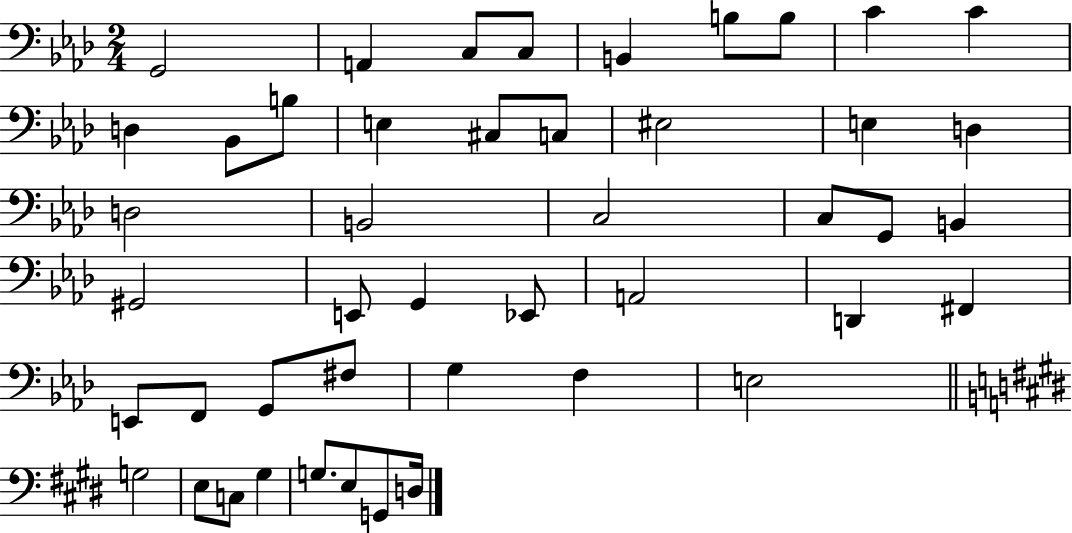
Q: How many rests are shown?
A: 0